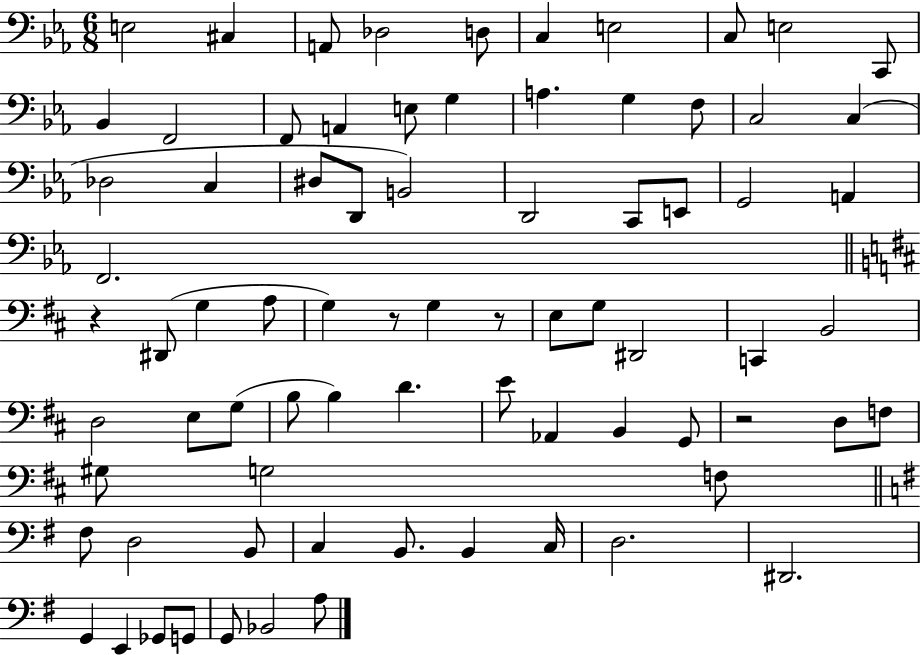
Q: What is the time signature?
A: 6/8